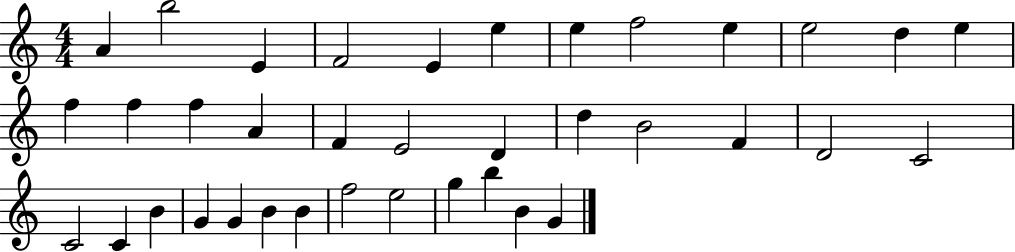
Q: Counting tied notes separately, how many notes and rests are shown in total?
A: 37